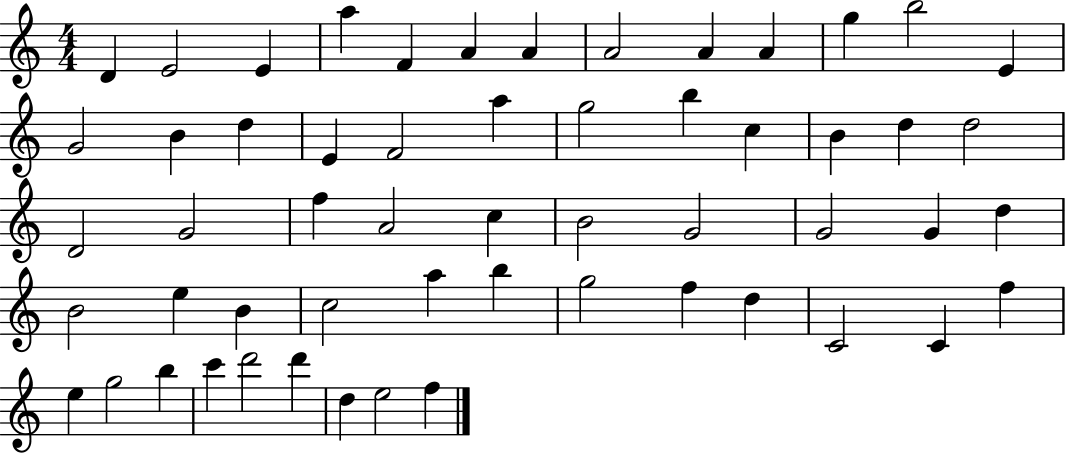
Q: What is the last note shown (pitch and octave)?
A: F5